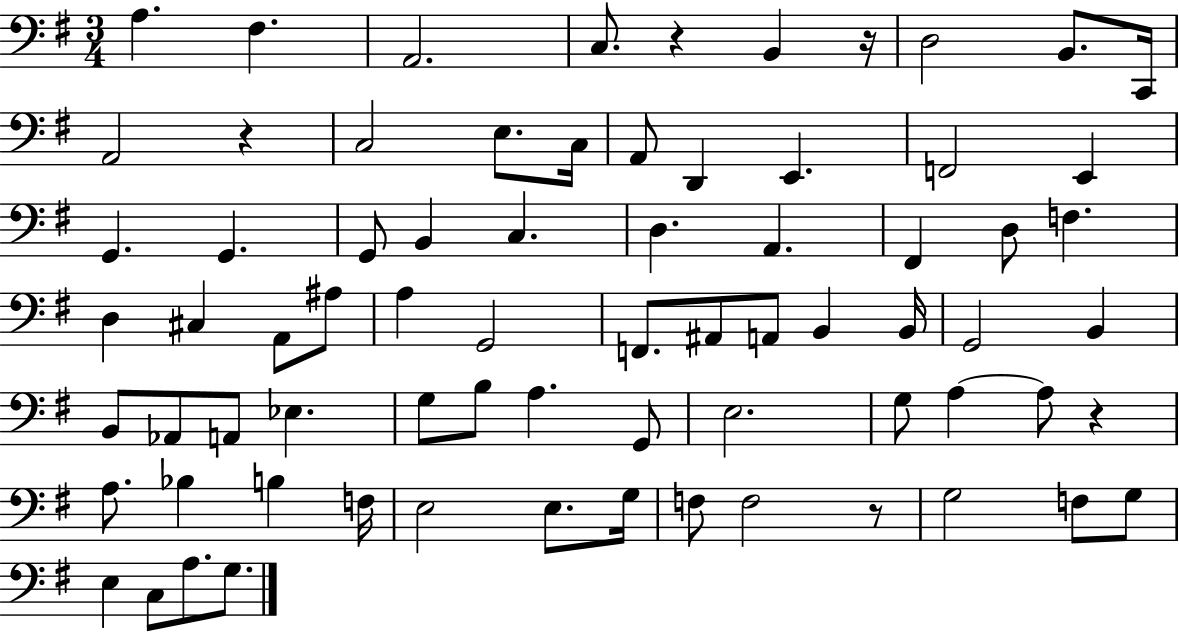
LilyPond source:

{
  \clef bass
  \numericTimeSignature
  \time 3/4
  \key g \major
  a4. fis4. | a,2. | c8. r4 b,4 r16 | d2 b,8. c,16 | \break a,2 r4 | c2 e8. c16 | a,8 d,4 e,4. | f,2 e,4 | \break g,4. g,4. | g,8 b,4 c4. | d4. a,4. | fis,4 d8 f4. | \break d4 cis4 a,8 ais8 | a4 g,2 | f,8. ais,8 a,8 b,4 b,16 | g,2 b,4 | \break b,8 aes,8 a,8 ees4. | g8 b8 a4. g,8 | e2. | g8 a4~ a8 r4 | \break a8. bes4 b4 f16 | e2 e8. g16 | f8 f2 r8 | g2 f8 g8 | \break e4 c8 a8. g8. | \bar "|."
}